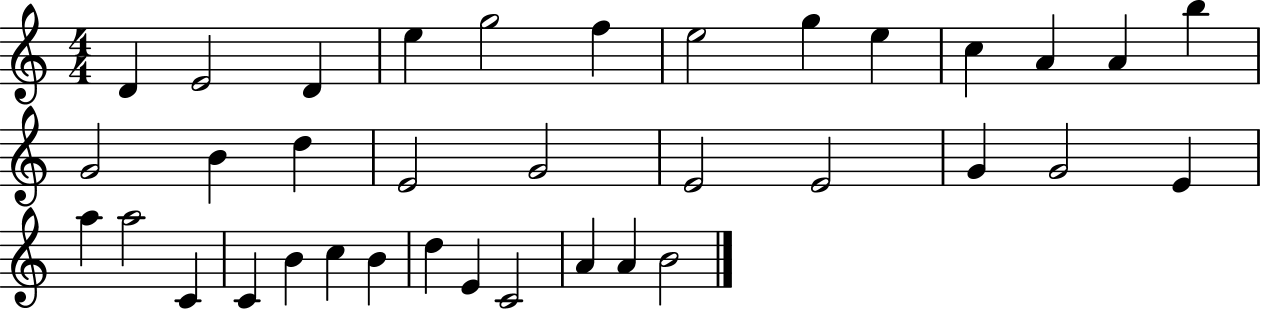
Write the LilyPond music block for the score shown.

{
  \clef treble
  \numericTimeSignature
  \time 4/4
  \key c \major
  d'4 e'2 d'4 | e''4 g''2 f''4 | e''2 g''4 e''4 | c''4 a'4 a'4 b''4 | \break g'2 b'4 d''4 | e'2 g'2 | e'2 e'2 | g'4 g'2 e'4 | \break a''4 a''2 c'4 | c'4 b'4 c''4 b'4 | d''4 e'4 c'2 | a'4 a'4 b'2 | \break \bar "|."
}